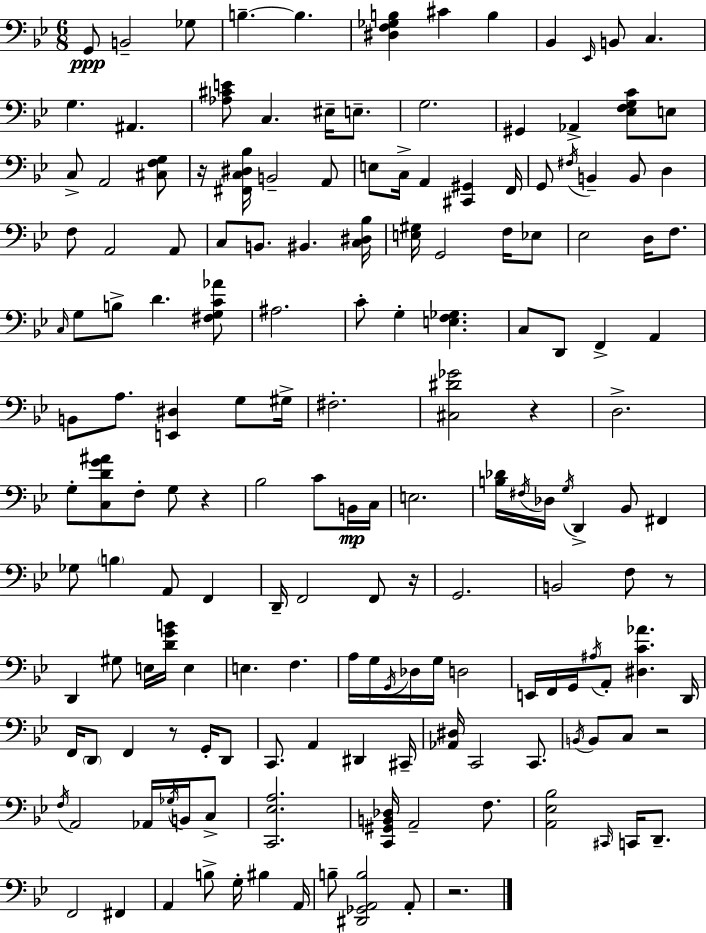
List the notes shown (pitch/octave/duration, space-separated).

G2/e B2/h Gb3/e B3/q. B3/q. [D#3,F3,Gb3,B3]/q C#4/q B3/q Bb2/q {Eb2/s} B2/e C3/q. G3/q. A#2/q. [Ab3,C#4,E4]/e C3/q. E#3/s E3/e. G3/h. G#2/q Ab2/q [Eb3,F3,G3,C4]/e E3/e C3/e A2/h [C#3,F3,G3]/e R/s [F#2,C3,D#3,Bb3]/s B2/h A2/e E3/e C3/s A2/q [C#2,G#2]/q F2/s G2/e {F#3/s} B2/q B2/e D3/q F3/e A2/h A2/e C3/e B2/e. B#2/q. [C3,D#3,Bb3]/s [E3,G#3]/s G2/h F3/s Eb3/e Eb3/h D3/s F3/e. {C3/s} G3/e B3/e D4/q. [F#3,G3,C4,Ab4]/e A#3/h. C4/e G3/q [E3,F3,Gb3]/q. C3/e D2/e F2/q A2/q B2/e A3/e. [E2,D#3]/q G3/e G#3/s F#3/h. [C#3,D#4,Gb4]/h R/q D3/h. G3/e [C3,D4,G4,A#4]/e F3/e G3/e R/q Bb3/h C4/e B2/s C3/s E3/h. [B3,Db4]/s {F#3/s} Db3/s {G3/s} D2/q Bb2/e F#2/q Gb3/e B3/q A2/e F2/q D2/s F2/h F2/e R/s G2/h. B2/h F3/e R/e D2/q G#3/e E3/s [D4,G4,B4]/s E3/q E3/q. F3/q. A3/s G3/s {G2/s} Db3/s G3/s D3/h E2/s F2/s G2/s {A#3/s} A2/e [D#3,C4,Ab4]/q. D2/s F2/s D2/e F2/q R/e G2/s D2/e C2/e. A2/q D#2/q C#2/s [Ab2,D#3]/s C2/h C2/e. {B2/s} B2/e C3/e R/h {F3/s} A2/h Ab2/s {Gb3/s} B2/s C3/e [C2,Eb3,A3]/h. [C2,G#2,B2,Db3]/s A2/h F3/e. [A2,Eb3,Bb3]/h {C#2/s} C2/s D2/e. F2/h F#2/q A2/q B3/e G3/s B#3/q A2/s B3/e [D#2,Gb2,A2,B3]/h A2/e R/h.